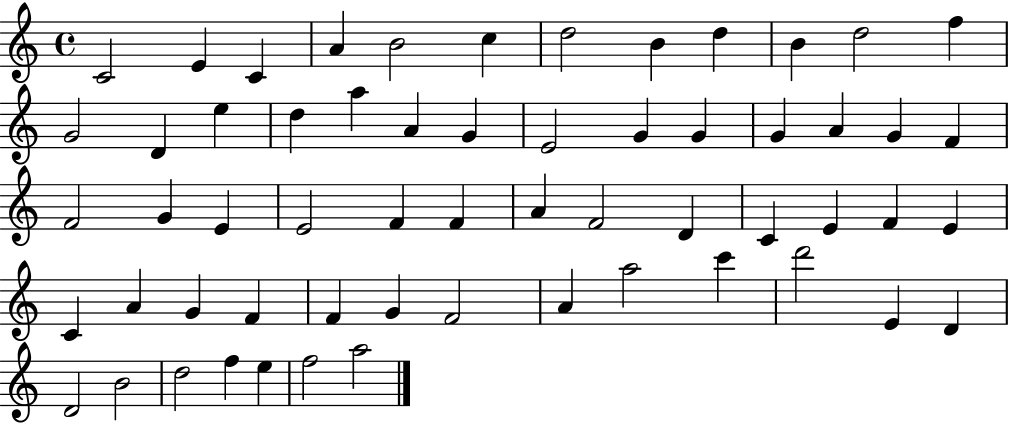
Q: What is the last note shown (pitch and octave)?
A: A5